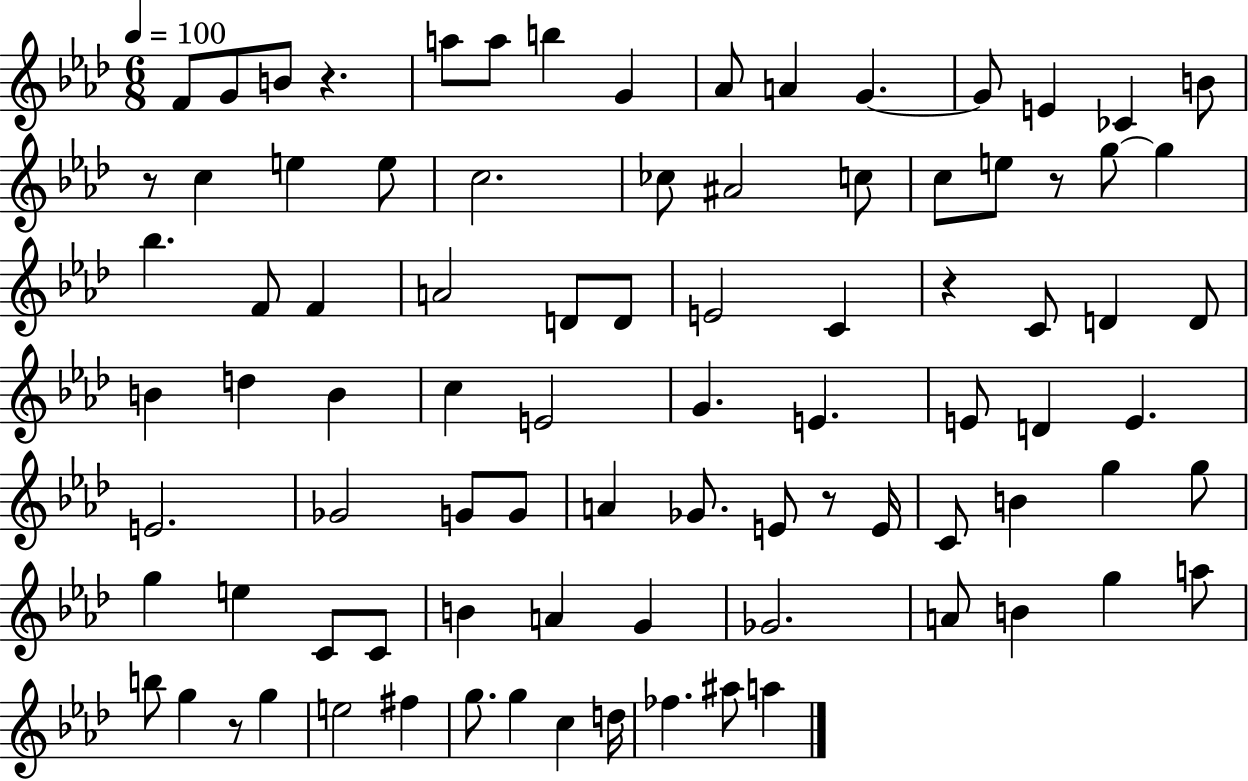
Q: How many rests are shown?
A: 6